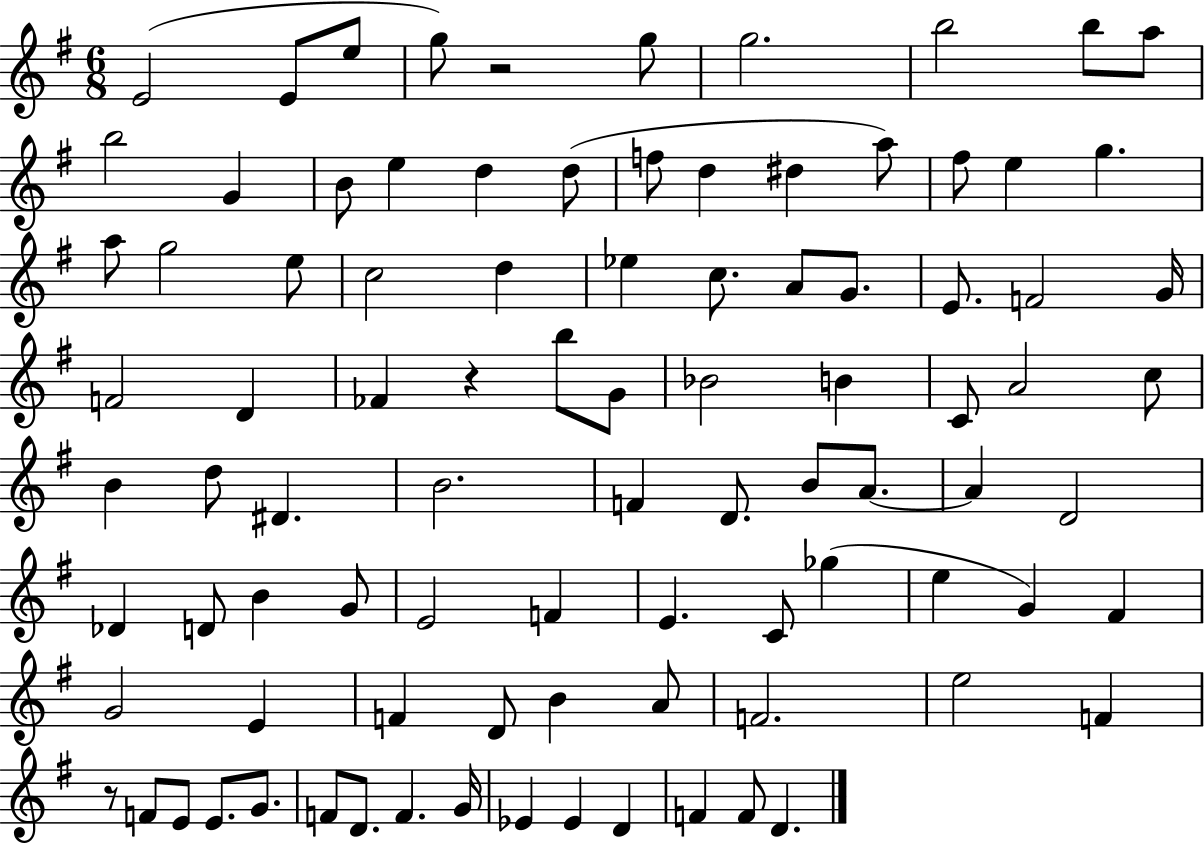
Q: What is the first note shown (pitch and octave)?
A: E4